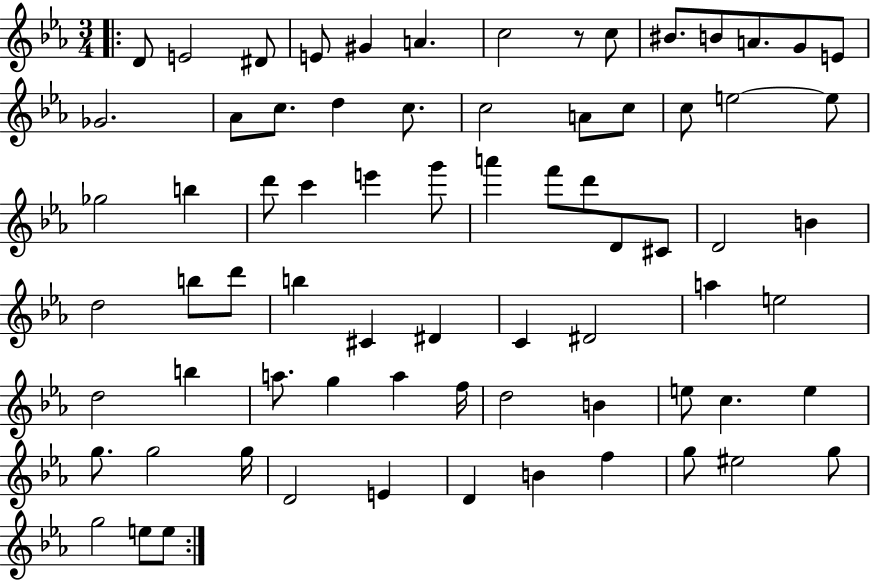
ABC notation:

X:1
T:
M:3/4
L:1/8
K:Eb
|: D =E4 ^D | =E ^G2 =A3 | c4 z c | ^B3/2 =B =A3/2 G =E |
_G6 | A c3/2 d2 c3/2 | c4 =A c | c =e4- =e |
_g4 =b2 | d' c'2 =e'2 g' | =a'2 f' d' D ^C | D4 =B2 |
d4 =b d' | =b2 ^C2 ^D2 | C2 ^D4 | =a2 =e4 |
d4 =b2 | =a3/2 g2 =a2 f/2 | d4 =B2 | =e c3 =e2 |
g3/2 g4 g/2 | D4 =E2 | D2 =B2 f2 | g ^e4 g |
g4 =e =e :|